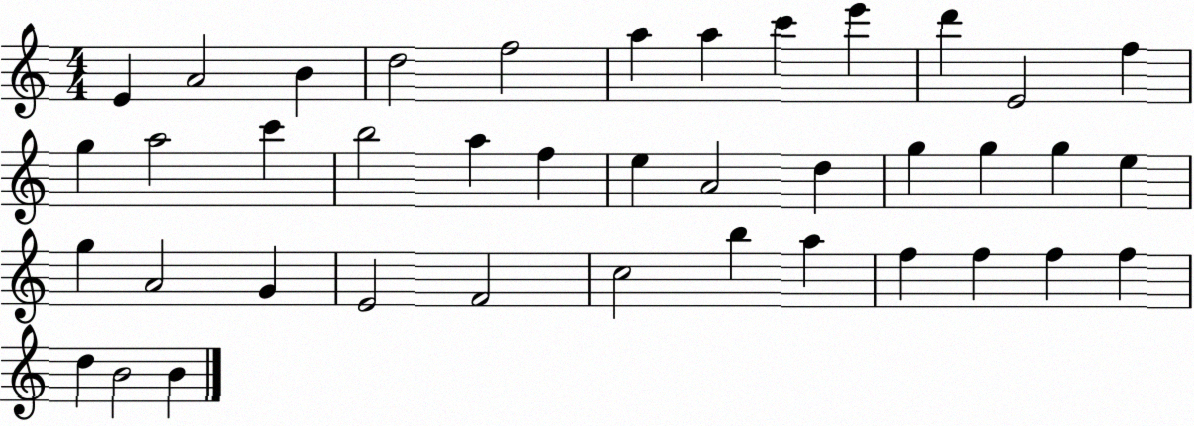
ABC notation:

X:1
T:
M:4/4
L:1/8
K:C
E2 A4 B2 | d4 f4 | a2 a2 c'2 e'2 | d'2 E4 f2 |
g2 a4 c'2 | b4 a2 f2 | e2 A4 d2 | g2 g2 g2 e2 |
g2 A4 G2 | E4 F4 | c4 b2 a2 | f2 f2 f2 f2 |
d2 B4 B2 |]